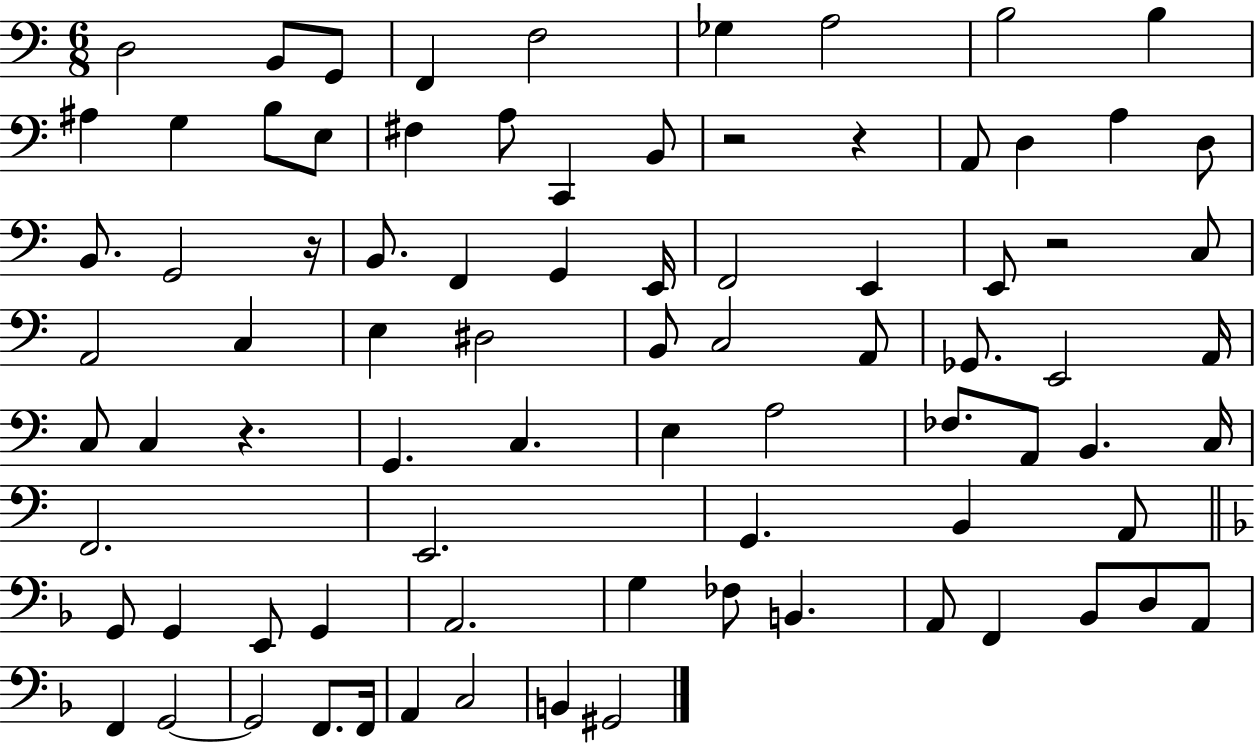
{
  \clef bass
  \numericTimeSignature
  \time 6/8
  \key c \major
  d2 b,8 g,8 | f,4 f2 | ges4 a2 | b2 b4 | \break ais4 g4 b8 e8 | fis4 a8 c,4 b,8 | r2 r4 | a,8 d4 a4 d8 | \break b,8. g,2 r16 | b,8. f,4 g,4 e,16 | f,2 e,4 | e,8 r2 c8 | \break a,2 c4 | e4 dis2 | b,8 c2 a,8 | ges,8. e,2 a,16 | \break c8 c4 r4. | g,4. c4. | e4 a2 | fes8. a,8 b,4. c16 | \break f,2. | e,2. | g,4. b,4 a,8 | \bar "||" \break \key f \major g,8 g,4 e,8 g,4 | a,2. | g4 fes8 b,4. | a,8 f,4 bes,8 d8 a,8 | \break f,4 g,2~ | g,2 f,8. f,16 | a,4 c2 | b,4 gis,2 | \break \bar "|."
}